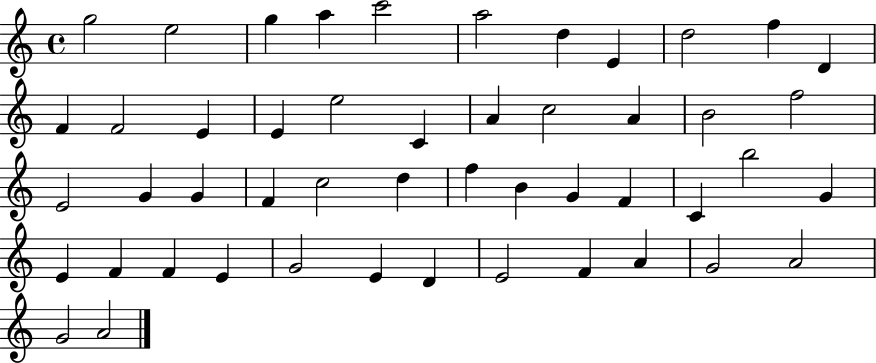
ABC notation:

X:1
T:
M:C
L:1/8
K:C
g4 e4 | g2 a2 c'4 | a4 d2 E2 | d4 f2 D2 |
F2 F4 E2 | E2 e4 C2 | A2 c4 A2 | B4 f4 |
E4 G2 G2 | F2 c4 d2 | f2 B2 G2 F2 | C2 b4 G2 |
E2 F2 F2 E2 | G4 E2 D2 | E4 F2 A2 | G4 A4 |
G4 A4 |]